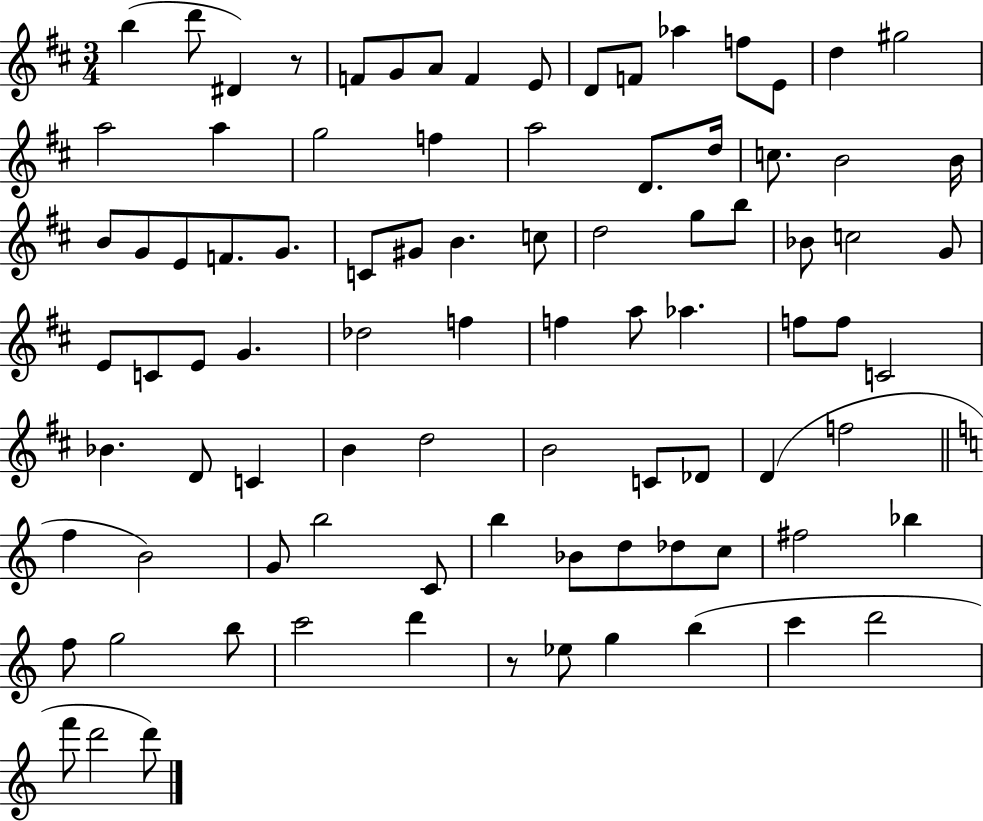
X:1
T:
M:3/4
L:1/8
K:D
(b2 d' ^D2) z | =F G A =F2 E | D =F _a2 =f E | d2 ^g4 |
a4 a2 | g4 =f2 | a4 D3/2 d/2 | =c3/2 B4 B/2 |
B G E =F3/2 G3/2 | =C ^G B3 =c | d4 g b | _B =c4 G |
E =C E G3 | _d4 =f2 | =f2 a _a3 | =f =f =C4 |
_B3 D =C2 | B2 d4 | B4 =C _D | (D2 =f4 ||
K:C
f2 B4) | G b4 C | b2 _B d _d c | ^f4 _b2 |
f g4 b | c'4 d'2 | z _e g2 (b2 | c'2 d'4 |
f' d'4 d') |]